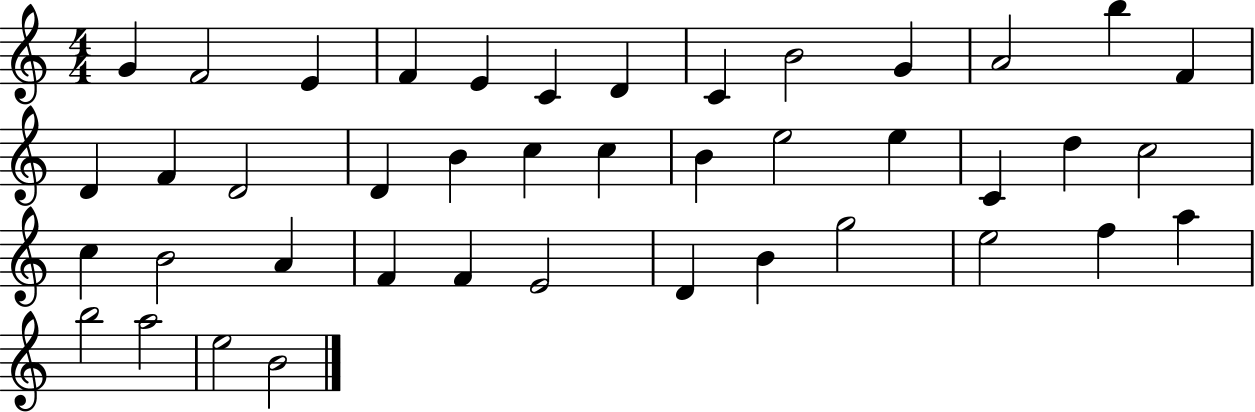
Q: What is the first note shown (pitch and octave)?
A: G4